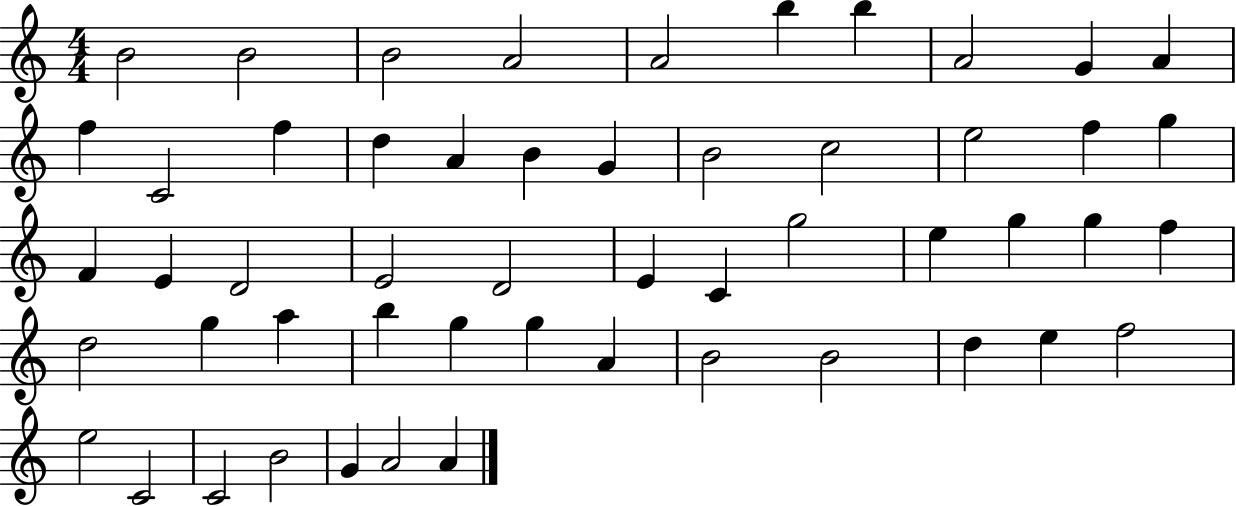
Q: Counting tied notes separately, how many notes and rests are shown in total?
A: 53